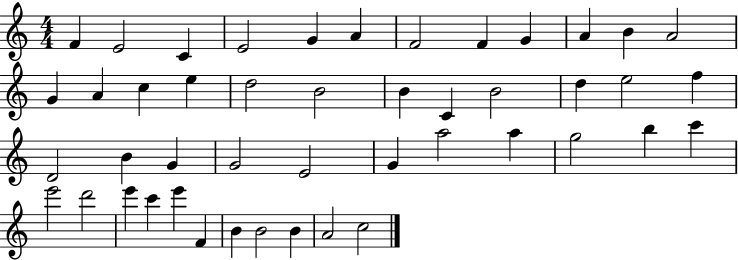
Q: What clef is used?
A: treble